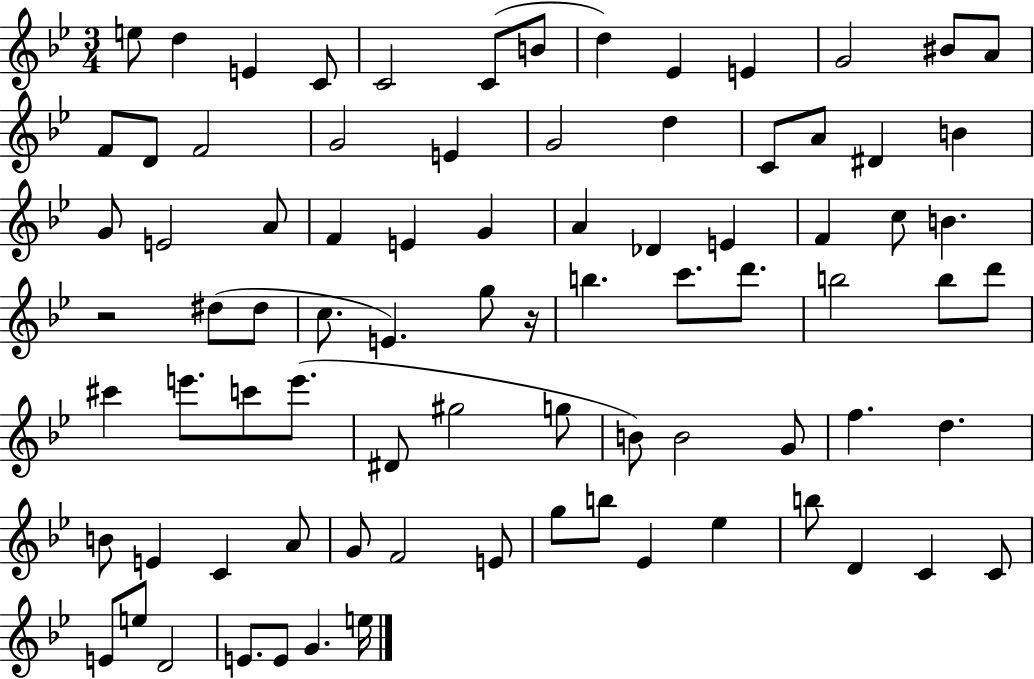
E5/e D5/q E4/q C4/e C4/h C4/e B4/e D5/q Eb4/q E4/q G4/h B#4/e A4/e F4/e D4/e F4/h G4/h E4/q G4/h D5/q C4/e A4/e D#4/q B4/q G4/e E4/h A4/e F4/q E4/q G4/q A4/q Db4/q E4/q F4/q C5/e B4/q. R/h D#5/e D#5/e C5/e. E4/q. G5/e R/s B5/q. C6/e. D6/e. B5/h B5/e D6/e C#6/q E6/e. C6/e E6/e. D#4/e G#5/h G5/e B4/e B4/h G4/e F5/q. D5/q. B4/e E4/q C4/q A4/e G4/e F4/h E4/e G5/e B5/e Eb4/q Eb5/q B5/e D4/q C4/q C4/e E4/e E5/e D4/h E4/e. E4/e G4/q. E5/s